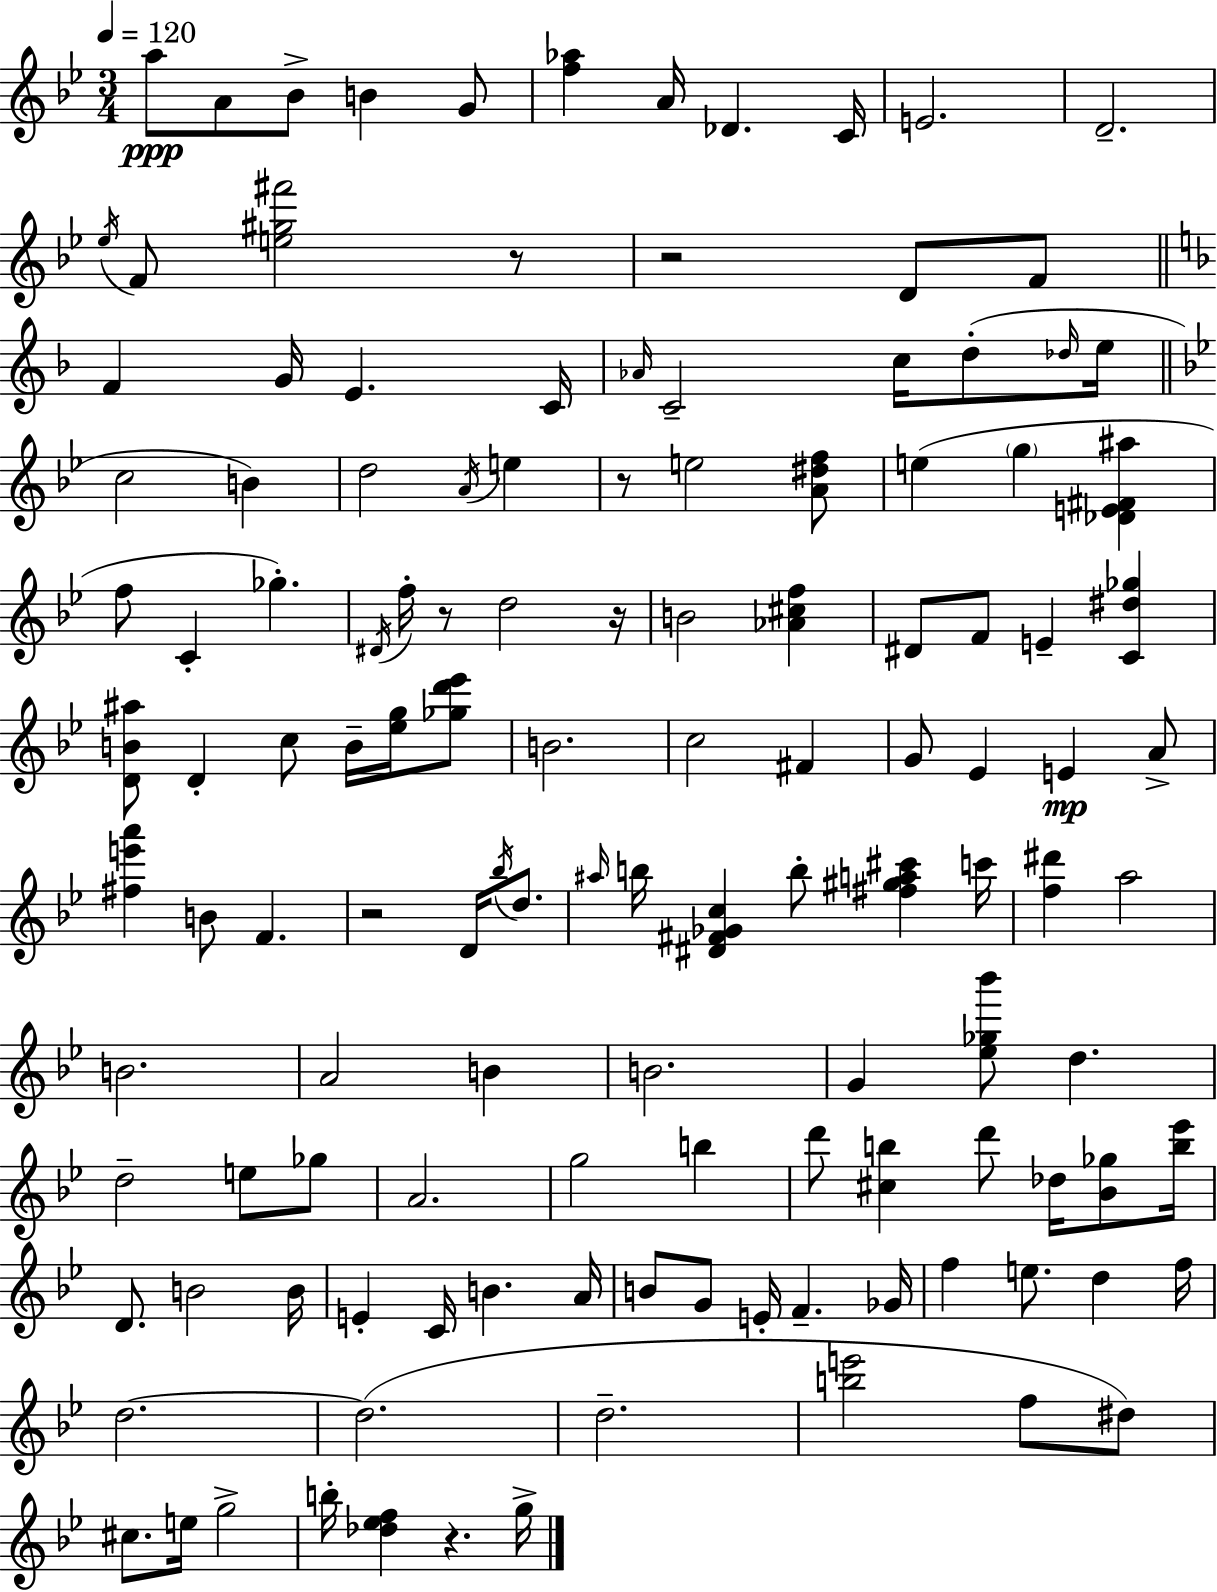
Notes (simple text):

A5/e A4/e Bb4/e B4/q G4/e [F5,Ab5]/q A4/s Db4/q. C4/s E4/h. D4/h. {Eb5/s} F4/e [E5,G#5,F#6]/h R/e R/h D4/e F4/e F4/q G4/s E4/q. C4/s {Ab4/s} C4/h C5/s D5/e {Db5/s} E5/s C5/h B4/q D5/h {A4/s} E5/q R/e E5/h [A4,D#5,F5]/e E5/q G5/q [Db4,E4,F#4,A#5]/q F5/e C4/q Gb5/q. {D#4/s} F5/s R/e D5/h R/s B4/h [Ab4,C#5,F5]/q D#4/e F4/e E4/q [C4,D#5,Gb5]/q [D4,B4,A#5]/e D4/q C5/e B4/s [Eb5,G5]/s [Gb5,D6,Eb6]/e B4/h. C5/h F#4/q G4/e Eb4/q E4/q A4/e [F#5,E6,A6]/q B4/e F4/q. R/h D4/s {Bb5/s} D5/e. {A#5/s} B5/s [D#4,F#4,Gb4,C5]/q B5/e [F#5,G#5,A5,C#6]/q C6/s [F5,D#6]/q A5/h B4/h. A4/h B4/q B4/h. G4/q [Eb5,Gb5,Bb6]/e D5/q. D5/h E5/e Gb5/e A4/h. G5/h B5/q D6/e [C#5,B5]/q D6/e Db5/s [Bb4,Gb5]/e [B5,Eb6]/s D4/e. B4/h B4/s E4/q C4/s B4/q. A4/s B4/e G4/e E4/s F4/q. Gb4/s F5/q E5/e. D5/q F5/s D5/h. D5/h. D5/h. [B5,E6]/h F5/e D#5/e C#5/e. E5/s G5/h B5/s [Db5,Eb5,F5]/q R/q. G5/s